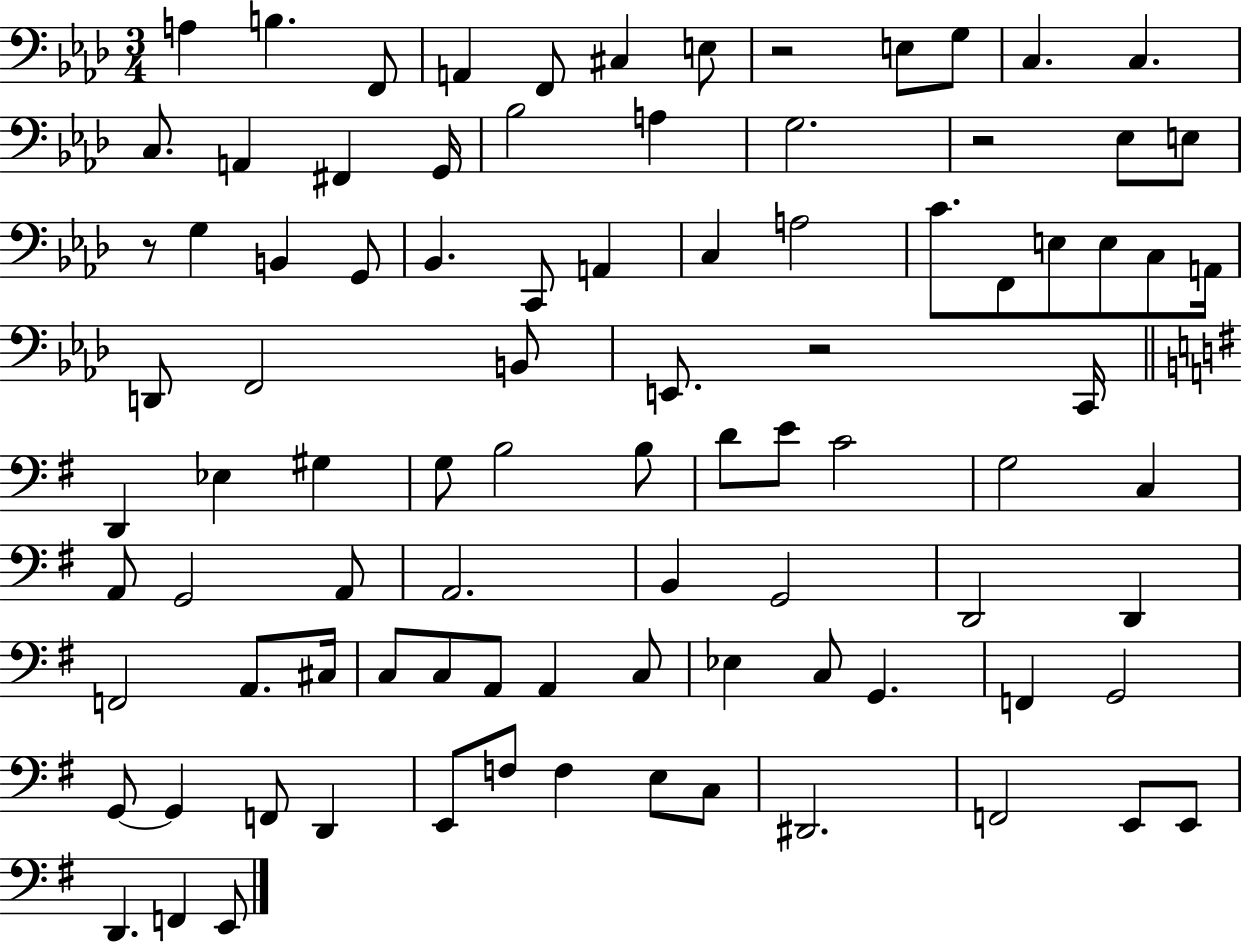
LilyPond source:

{
  \clef bass
  \numericTimeSignature
  \time 3/4
  \key aes \major
  a4 b4. f,8 | a,4 f,8 cis4 e8 | r2 e8 g8 | c4. c4. | \break c8. a,4 fis,4 g,16 | bes2 a4 | g2. | r2 ees8 e8 | \break r8 g4 b,4 g,8 | bes,4. c,8 a,4 | c4 a2 | c'8. f,8 e8 e8 c8 a,16 | \break d,8 f,2 b,8 | e,8. r2 c,16 | \bar "||" \break \key e \minor d,4 ees4 gis4 | g8 b2 b8 | d'8 e'8 c'2 | g2 c4 | \break a,8 g,2 a,8 | a,2. | b,4 g,2 | d,2 d,4 | \break f,2 a,8. cis16 | c8 c8 a,8 a,4 c8 | ees4 c8 g,4. | f,4 g,2 | \break g,8~ g,4 f,8 d,4 | e,8 f8 f4 e8 c8 | dis,2. | f,2 e,8 e,8 | \break d,4. f,4 e,8 | \bar "|."
}